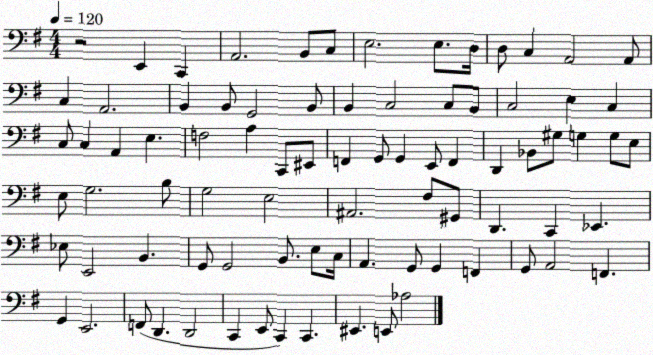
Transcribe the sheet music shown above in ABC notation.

X:1
T:
M:4/4
L:1/8
Q:1/4=120
K:G clef=bass
z4 E,,2 C,,2 | A,,6 B,, C, | E,6 E,3/2 D,/2 | D, C,2 A,,4 A,, |
C,2 A,,6 | B,,2 B,, G,,4 B,, | B,,2 C,4 C, B,, | C,4 E,2 C,2 |
C, C,2 A,,2 E,3 | =F,4 A,2 C,, ^E,, | =F,,2 G,, G,,2 E,, =F,,2 | D,,2 _B,, ^G, =G,2 =G, E, |
E, G,6 B, | G,4 E,4 | ^A,,6 F, ^G,, | D,,3 C,,2 _E,,3 |
_E, =E,,4 B,,3 | G,, G,,4 B,,3/2 E, C,/2 | A,,3 G,, G,,2 =F,,2 | G,, A,,4 =F,,3 |
G,,2 E,,6 | (=F,, D,,3 D,,4 | C,,2 E,, C,,2) C,,3 | ^E,,3 =E,, _A,4 |]